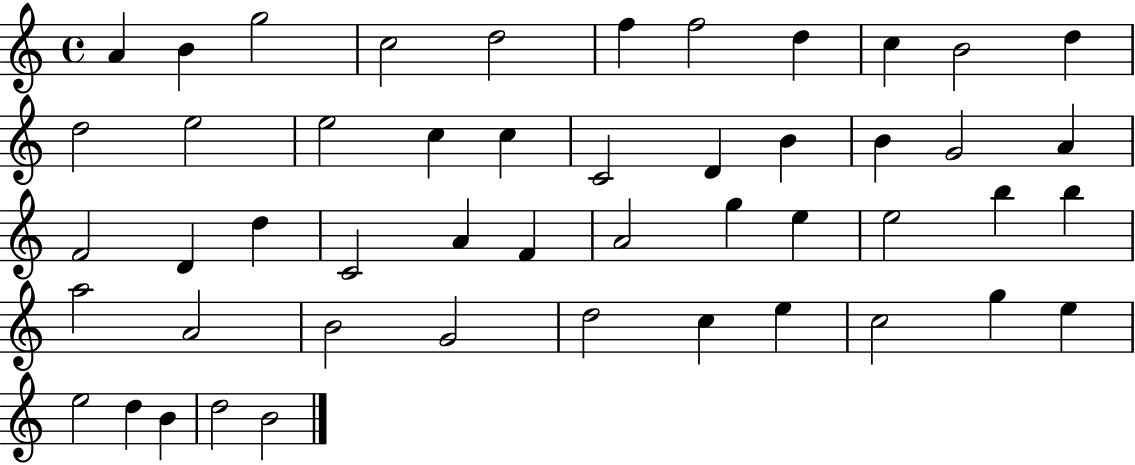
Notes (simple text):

A4/q B4/q G5/h C5/h D5/h F5/q F5/h D5/q C5/q B4/h D5/q D5/h E5/h E5/h C5/q C5/q C4/h D4/q B4/q B4/q G4/h A4/q F4/h D4/q D5/q C4/h A4/q F4/q A4/h G5/q E5/q E5/h B5/q B5/q A5/h A4/h B4/h G4/h D5/h C5/q E5/q C5/h G5/q E5/q E5/h D5/q B4/q D5/h B4/h